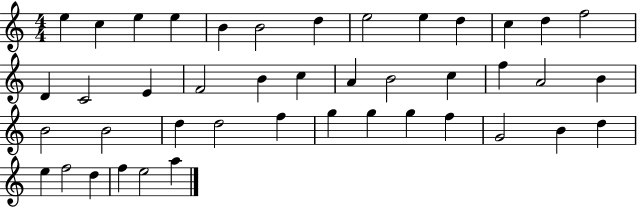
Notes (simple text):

E5/q C5/q E5/q E5/q B4/q B4/h D5/q E5/h E5/q D5/q C5/q D5/q F5/h D4/q C4/h E4/q F4/h B4/q C5/q A4/q B4/h C5/q F5/q A4/h B4/q B4/h B4/h D5/q D5/h F5/q G5/q G5/q G5/q F5/q G4/h B4/q D5/q E5/q F5/h D5/q F5/q E5/h A5/q